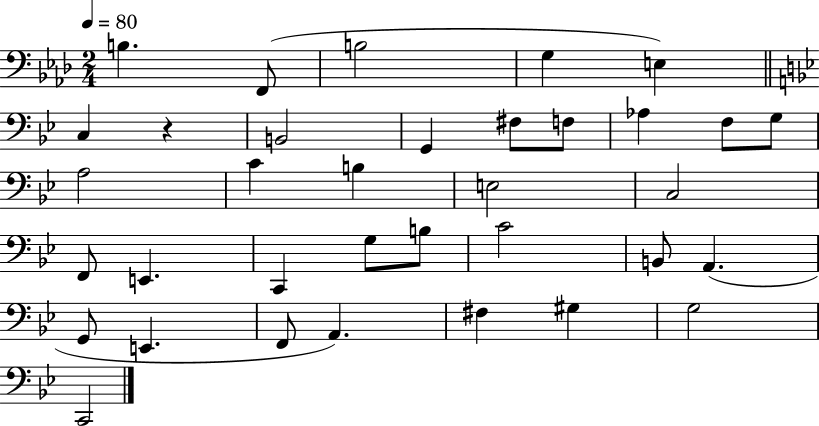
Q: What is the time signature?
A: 2/4